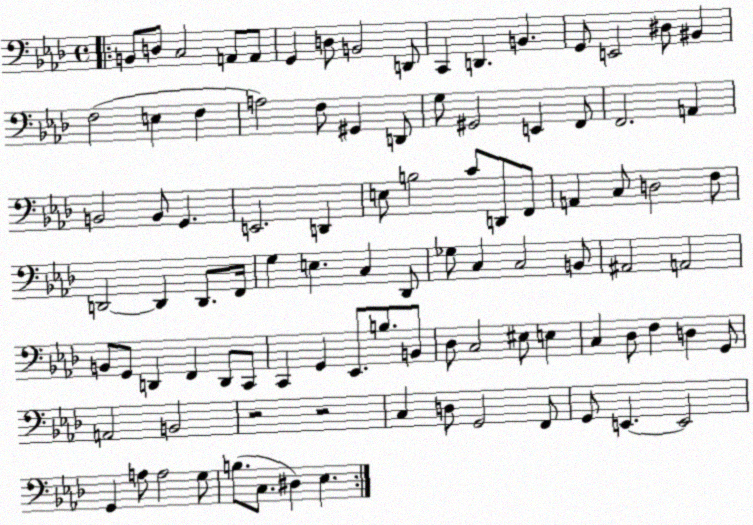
X:1
T:
M:C
L:1/8
K:Ab clef=bass
|: =B,, =D, C,4 =A,, =A,, | G,,2 =D, =B,,4 =D,, | C,,2 =D,,3 =B,,3 | G,, =E,,4 ^D, ^B,,2 |
(F,4 =E,2 F,2 | =A,4) F, ^G,,2 =D,, | G, ^G,,4 =E,,2 F,, | F,,6 =A,,2 |
=B,,4 =B,, G,,3 | =E,,6 =D,,2 | =E, =B,4 C =D,, F,, | =A,,2 C, =D,4 F, |
=D,,4- =D,,2 =D,,3/2 F,,/2 | G,2 =E,3 C,2 D,, | _G, C,2 C,4 =B,, | ^A,,4 =A,,4 |
=B,, G,, =D,,2 F,,2 =D,, C,, | C,,2 G,,2 E,,3/2 =B,3/2 =B,, | D, C,4 ^E, =E,2 | C,2 D, F,2 =D,2 G,, |
=A,,4 =B,,4 | z4 z4 | C,2 =D, G,,4 F,, | G,, =E,,3- =E,,4 |
G,,2 =A, =A,4 G, | (=B,3/2 C,3/2 ^D,2) E,3 :|